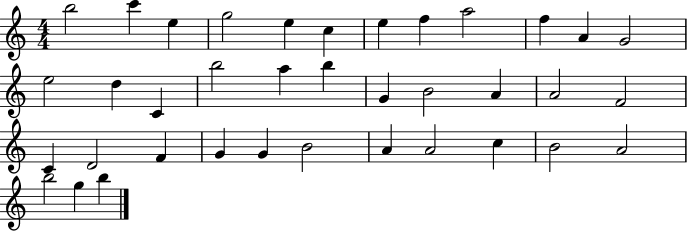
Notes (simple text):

B5/h C6/q E5/q G5/h E5/q C5/q E5/q F5/q A5/h F5/q A4/q G4/h E5/h D5/q C4/q B5/h A5/q B5/q G4/q B4/h A4/q A4/h F4/h C4/q D4/h F4/q G4/q G4/q B4/h A4/q A4/h C5/q B4/h A4/h B5/h G5/q B5/q